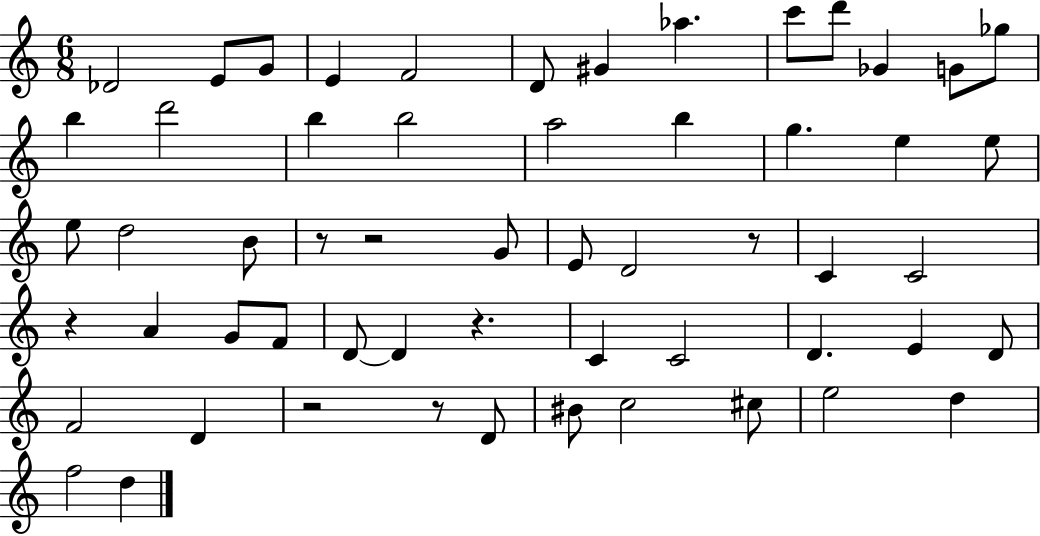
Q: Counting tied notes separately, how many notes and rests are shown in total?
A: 57